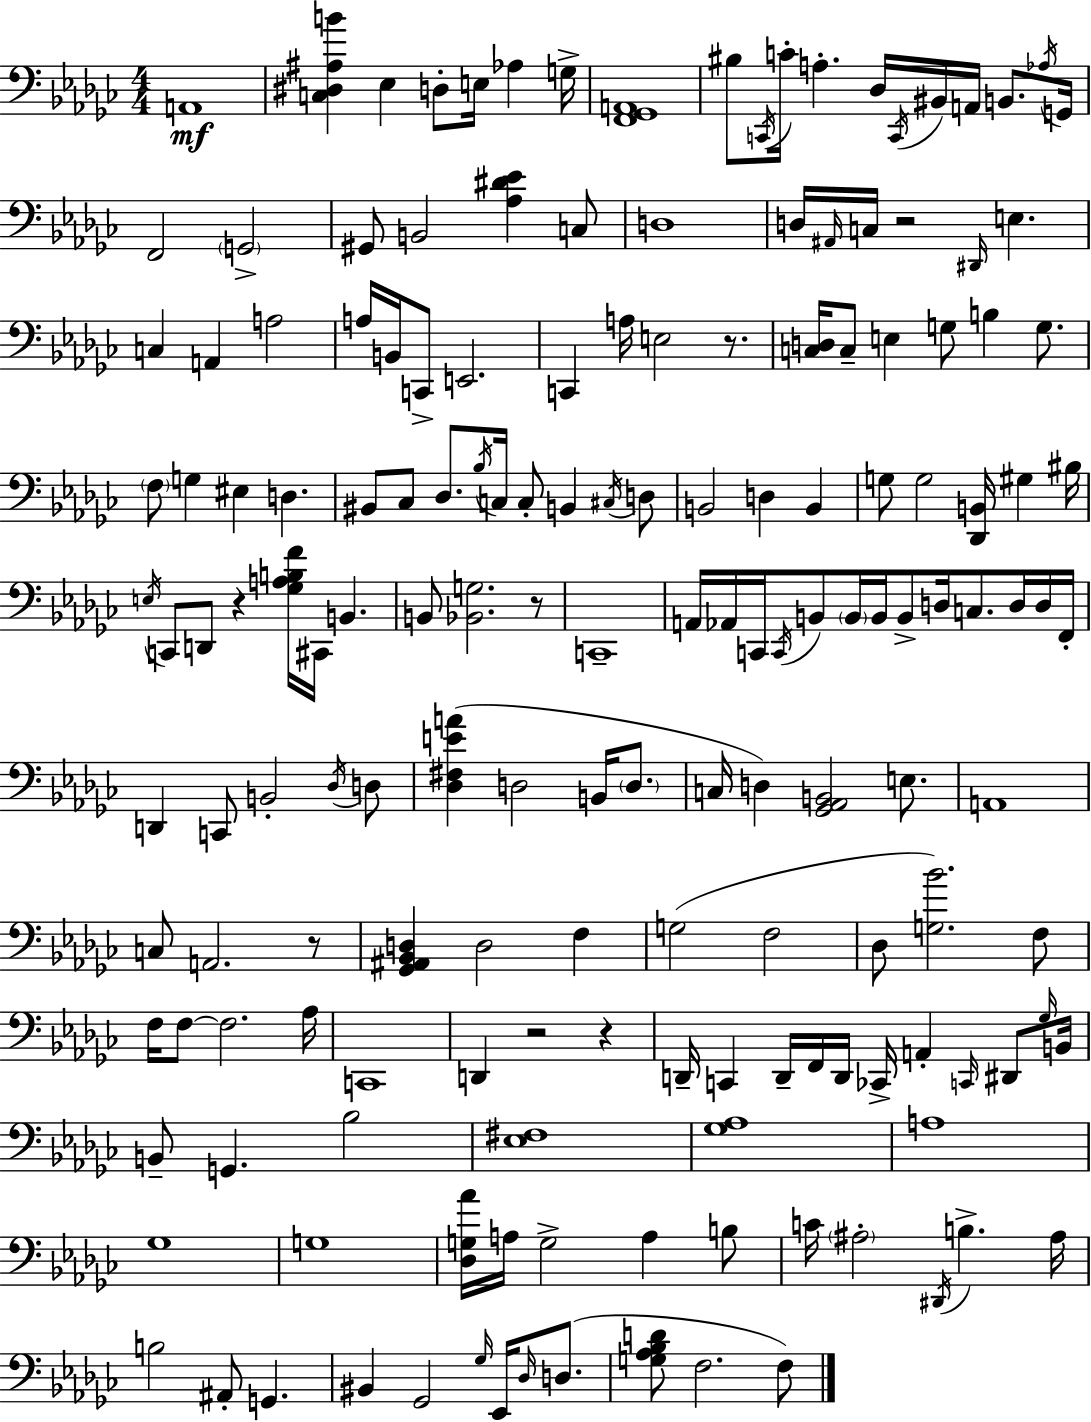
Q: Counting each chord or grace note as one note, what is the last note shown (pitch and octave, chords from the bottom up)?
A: F3